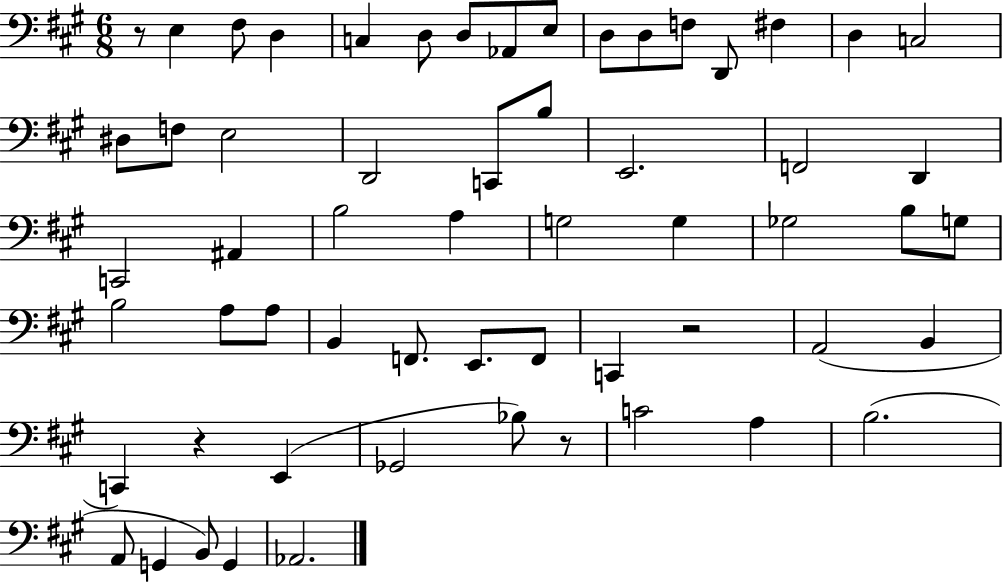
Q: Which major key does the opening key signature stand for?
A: A major